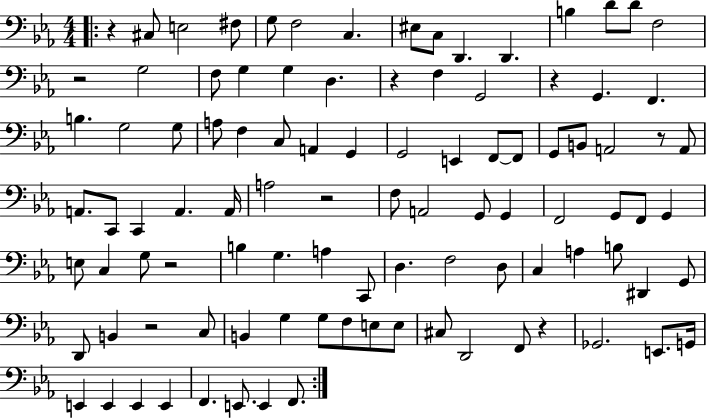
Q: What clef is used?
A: bass